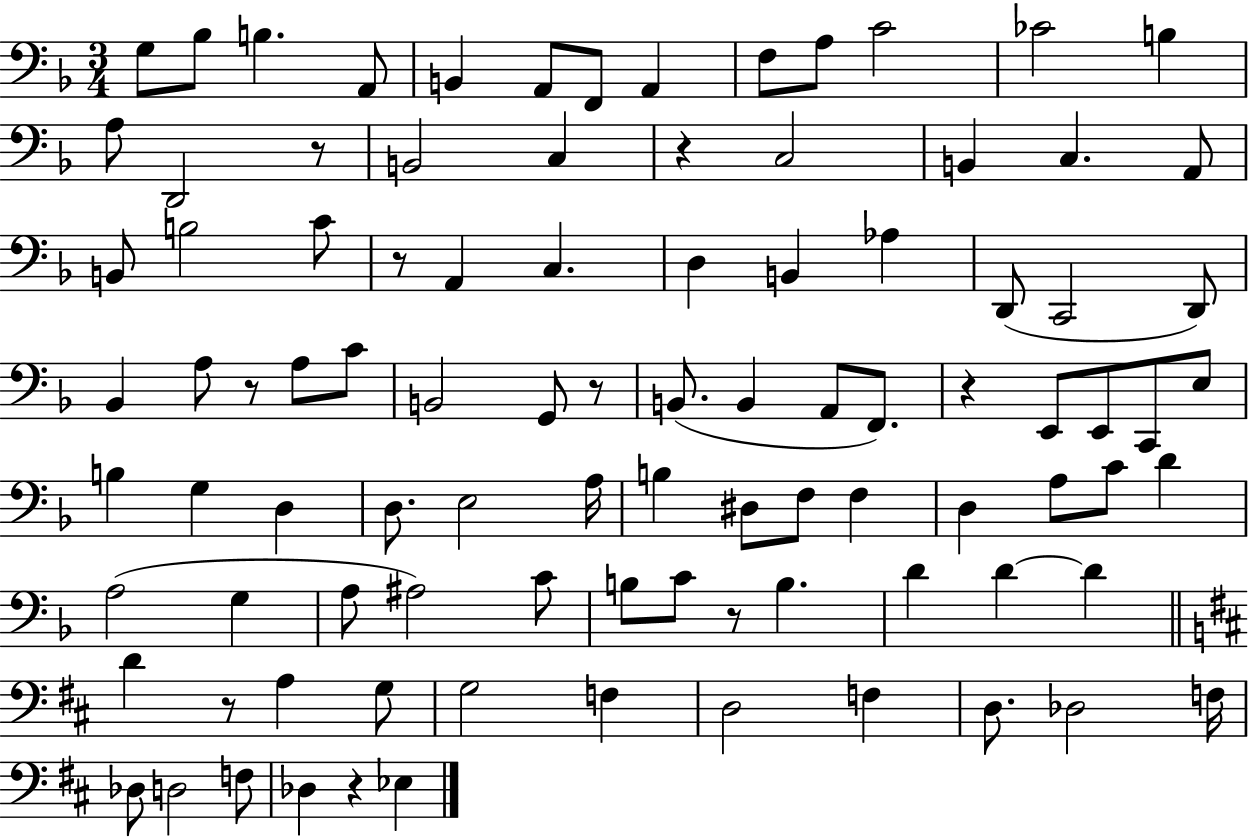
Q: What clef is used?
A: bass